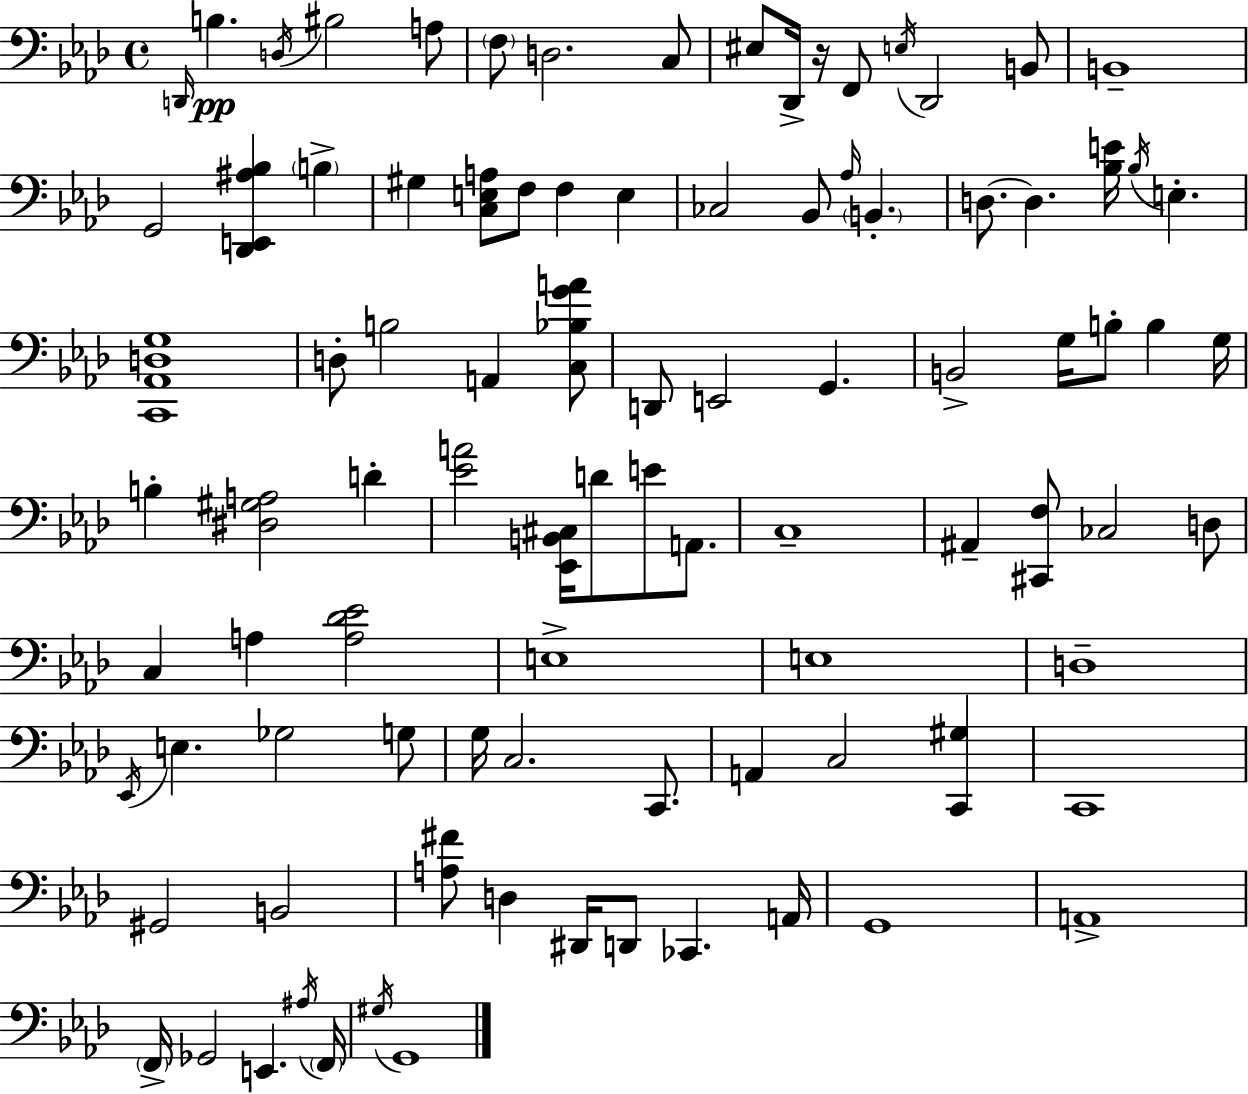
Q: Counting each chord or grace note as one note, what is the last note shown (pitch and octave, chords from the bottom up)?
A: G2